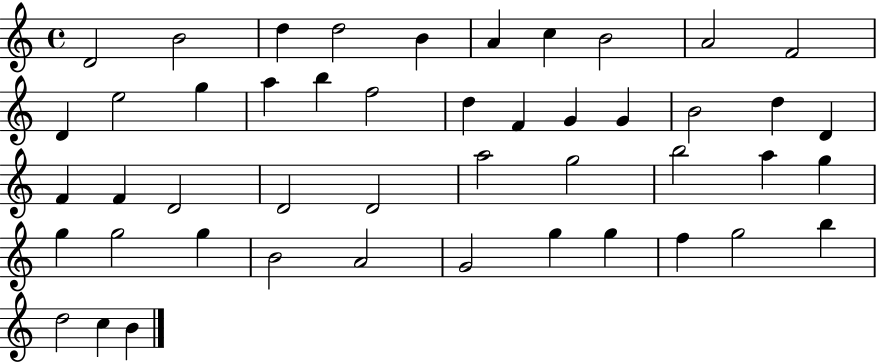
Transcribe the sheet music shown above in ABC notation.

X:1
T:
M:C
L:1/8
K:C
D4 B4 | d2 d4 B2 | A2 c2 B4 | A4 F4 |
D2 e4 g2 | a2 b2 f4 | d2 F2 G2 G2 | B4 d2 D2 |
F2 F2 D4 | D4 D4 | a4 g4 | b4 a2 g2 |
g2 g4 g2 | B4 A4 | G4 g2 g2 | f2 g4 b2 |
d4 c2 B2 |]